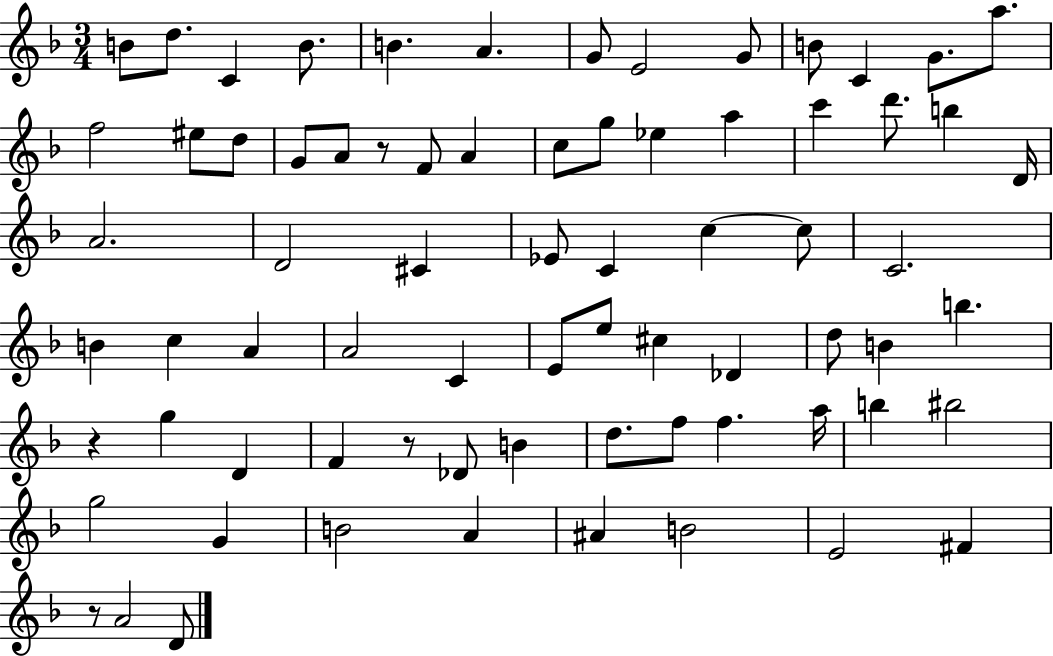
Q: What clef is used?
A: treble